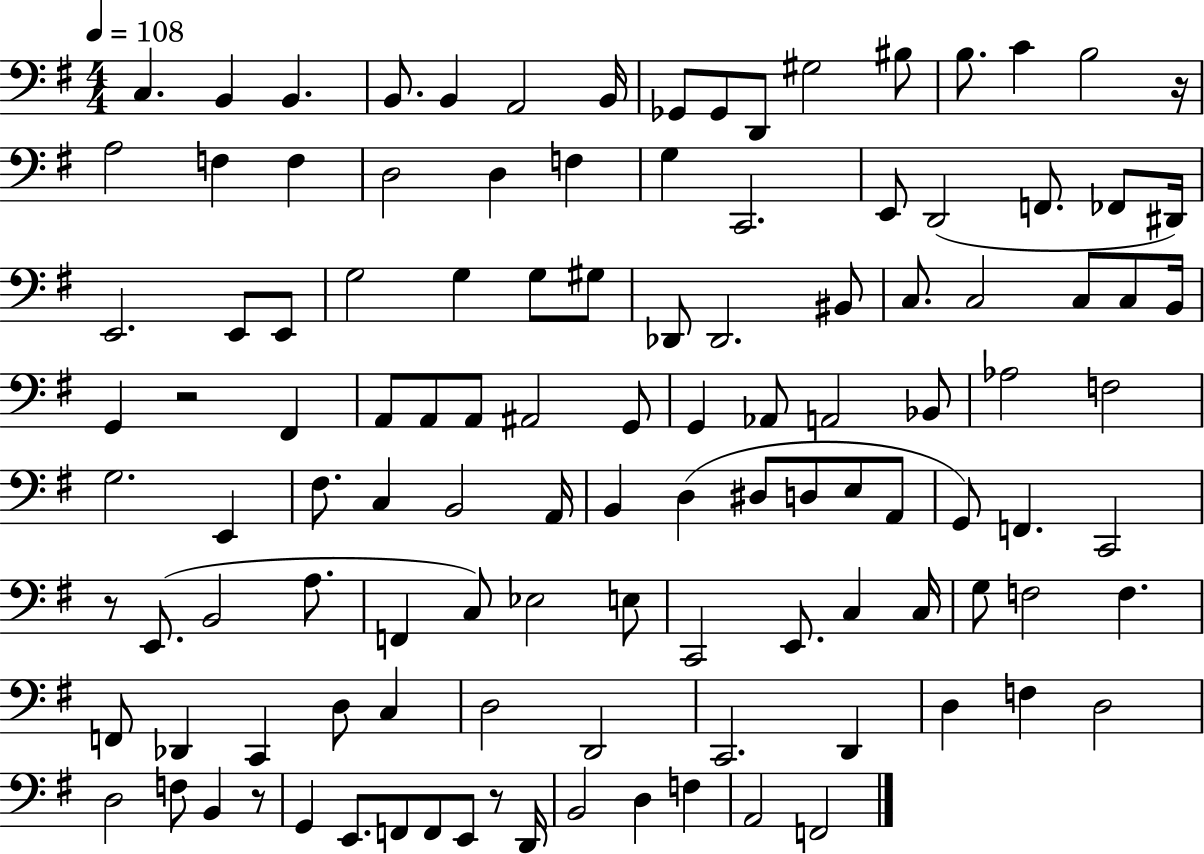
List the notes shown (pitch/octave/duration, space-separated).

C3/q. B2/q B2/q. B2/e. B2/q A2/h B2/s Gb2/e Gb2/e D2/e G#3/h B#3/e B3/e. C4/q B3/h R/s A3/h F3/q F3/q D3/h D3/q F3/q G3/q C2/h. E2/e D2/h F2/e. Fb2/e D#2/s E2/h. E2/e E2/e G3/h G3/q G3/e G#3/e Db2/e Db2/h. B#2/e C3/e. C3/h C3/e C3/e B2/s G2/q R/h F#2/q A2/e A2/e A2/e A#2/h G2/e G2/q Ab2/e A2/h Bb2/e Ab3/h F3/h G3/h. E2/q F#3/e. C3/q B2/h A2/s B2/q D3/q D#3/e D3/e E3/e A2/e G2/e F2/q. C2/h R/e E2/e. B2/h A3/e. F2/q C3/e Eb3/h E3/e C2/h E2/e. C3/q C3/s G3/e F3/h F3/q. F2/e Db2/q C2/q D3/e C3/q D3/h D2/h C2/h. D2/q D3/q F3/q D3/h D3/h F3/e B2/q R/e G2/q E2/e. F2/e F2/e E2/e R/e D2/s B2/h D3/q F3/q A2/h F2/h